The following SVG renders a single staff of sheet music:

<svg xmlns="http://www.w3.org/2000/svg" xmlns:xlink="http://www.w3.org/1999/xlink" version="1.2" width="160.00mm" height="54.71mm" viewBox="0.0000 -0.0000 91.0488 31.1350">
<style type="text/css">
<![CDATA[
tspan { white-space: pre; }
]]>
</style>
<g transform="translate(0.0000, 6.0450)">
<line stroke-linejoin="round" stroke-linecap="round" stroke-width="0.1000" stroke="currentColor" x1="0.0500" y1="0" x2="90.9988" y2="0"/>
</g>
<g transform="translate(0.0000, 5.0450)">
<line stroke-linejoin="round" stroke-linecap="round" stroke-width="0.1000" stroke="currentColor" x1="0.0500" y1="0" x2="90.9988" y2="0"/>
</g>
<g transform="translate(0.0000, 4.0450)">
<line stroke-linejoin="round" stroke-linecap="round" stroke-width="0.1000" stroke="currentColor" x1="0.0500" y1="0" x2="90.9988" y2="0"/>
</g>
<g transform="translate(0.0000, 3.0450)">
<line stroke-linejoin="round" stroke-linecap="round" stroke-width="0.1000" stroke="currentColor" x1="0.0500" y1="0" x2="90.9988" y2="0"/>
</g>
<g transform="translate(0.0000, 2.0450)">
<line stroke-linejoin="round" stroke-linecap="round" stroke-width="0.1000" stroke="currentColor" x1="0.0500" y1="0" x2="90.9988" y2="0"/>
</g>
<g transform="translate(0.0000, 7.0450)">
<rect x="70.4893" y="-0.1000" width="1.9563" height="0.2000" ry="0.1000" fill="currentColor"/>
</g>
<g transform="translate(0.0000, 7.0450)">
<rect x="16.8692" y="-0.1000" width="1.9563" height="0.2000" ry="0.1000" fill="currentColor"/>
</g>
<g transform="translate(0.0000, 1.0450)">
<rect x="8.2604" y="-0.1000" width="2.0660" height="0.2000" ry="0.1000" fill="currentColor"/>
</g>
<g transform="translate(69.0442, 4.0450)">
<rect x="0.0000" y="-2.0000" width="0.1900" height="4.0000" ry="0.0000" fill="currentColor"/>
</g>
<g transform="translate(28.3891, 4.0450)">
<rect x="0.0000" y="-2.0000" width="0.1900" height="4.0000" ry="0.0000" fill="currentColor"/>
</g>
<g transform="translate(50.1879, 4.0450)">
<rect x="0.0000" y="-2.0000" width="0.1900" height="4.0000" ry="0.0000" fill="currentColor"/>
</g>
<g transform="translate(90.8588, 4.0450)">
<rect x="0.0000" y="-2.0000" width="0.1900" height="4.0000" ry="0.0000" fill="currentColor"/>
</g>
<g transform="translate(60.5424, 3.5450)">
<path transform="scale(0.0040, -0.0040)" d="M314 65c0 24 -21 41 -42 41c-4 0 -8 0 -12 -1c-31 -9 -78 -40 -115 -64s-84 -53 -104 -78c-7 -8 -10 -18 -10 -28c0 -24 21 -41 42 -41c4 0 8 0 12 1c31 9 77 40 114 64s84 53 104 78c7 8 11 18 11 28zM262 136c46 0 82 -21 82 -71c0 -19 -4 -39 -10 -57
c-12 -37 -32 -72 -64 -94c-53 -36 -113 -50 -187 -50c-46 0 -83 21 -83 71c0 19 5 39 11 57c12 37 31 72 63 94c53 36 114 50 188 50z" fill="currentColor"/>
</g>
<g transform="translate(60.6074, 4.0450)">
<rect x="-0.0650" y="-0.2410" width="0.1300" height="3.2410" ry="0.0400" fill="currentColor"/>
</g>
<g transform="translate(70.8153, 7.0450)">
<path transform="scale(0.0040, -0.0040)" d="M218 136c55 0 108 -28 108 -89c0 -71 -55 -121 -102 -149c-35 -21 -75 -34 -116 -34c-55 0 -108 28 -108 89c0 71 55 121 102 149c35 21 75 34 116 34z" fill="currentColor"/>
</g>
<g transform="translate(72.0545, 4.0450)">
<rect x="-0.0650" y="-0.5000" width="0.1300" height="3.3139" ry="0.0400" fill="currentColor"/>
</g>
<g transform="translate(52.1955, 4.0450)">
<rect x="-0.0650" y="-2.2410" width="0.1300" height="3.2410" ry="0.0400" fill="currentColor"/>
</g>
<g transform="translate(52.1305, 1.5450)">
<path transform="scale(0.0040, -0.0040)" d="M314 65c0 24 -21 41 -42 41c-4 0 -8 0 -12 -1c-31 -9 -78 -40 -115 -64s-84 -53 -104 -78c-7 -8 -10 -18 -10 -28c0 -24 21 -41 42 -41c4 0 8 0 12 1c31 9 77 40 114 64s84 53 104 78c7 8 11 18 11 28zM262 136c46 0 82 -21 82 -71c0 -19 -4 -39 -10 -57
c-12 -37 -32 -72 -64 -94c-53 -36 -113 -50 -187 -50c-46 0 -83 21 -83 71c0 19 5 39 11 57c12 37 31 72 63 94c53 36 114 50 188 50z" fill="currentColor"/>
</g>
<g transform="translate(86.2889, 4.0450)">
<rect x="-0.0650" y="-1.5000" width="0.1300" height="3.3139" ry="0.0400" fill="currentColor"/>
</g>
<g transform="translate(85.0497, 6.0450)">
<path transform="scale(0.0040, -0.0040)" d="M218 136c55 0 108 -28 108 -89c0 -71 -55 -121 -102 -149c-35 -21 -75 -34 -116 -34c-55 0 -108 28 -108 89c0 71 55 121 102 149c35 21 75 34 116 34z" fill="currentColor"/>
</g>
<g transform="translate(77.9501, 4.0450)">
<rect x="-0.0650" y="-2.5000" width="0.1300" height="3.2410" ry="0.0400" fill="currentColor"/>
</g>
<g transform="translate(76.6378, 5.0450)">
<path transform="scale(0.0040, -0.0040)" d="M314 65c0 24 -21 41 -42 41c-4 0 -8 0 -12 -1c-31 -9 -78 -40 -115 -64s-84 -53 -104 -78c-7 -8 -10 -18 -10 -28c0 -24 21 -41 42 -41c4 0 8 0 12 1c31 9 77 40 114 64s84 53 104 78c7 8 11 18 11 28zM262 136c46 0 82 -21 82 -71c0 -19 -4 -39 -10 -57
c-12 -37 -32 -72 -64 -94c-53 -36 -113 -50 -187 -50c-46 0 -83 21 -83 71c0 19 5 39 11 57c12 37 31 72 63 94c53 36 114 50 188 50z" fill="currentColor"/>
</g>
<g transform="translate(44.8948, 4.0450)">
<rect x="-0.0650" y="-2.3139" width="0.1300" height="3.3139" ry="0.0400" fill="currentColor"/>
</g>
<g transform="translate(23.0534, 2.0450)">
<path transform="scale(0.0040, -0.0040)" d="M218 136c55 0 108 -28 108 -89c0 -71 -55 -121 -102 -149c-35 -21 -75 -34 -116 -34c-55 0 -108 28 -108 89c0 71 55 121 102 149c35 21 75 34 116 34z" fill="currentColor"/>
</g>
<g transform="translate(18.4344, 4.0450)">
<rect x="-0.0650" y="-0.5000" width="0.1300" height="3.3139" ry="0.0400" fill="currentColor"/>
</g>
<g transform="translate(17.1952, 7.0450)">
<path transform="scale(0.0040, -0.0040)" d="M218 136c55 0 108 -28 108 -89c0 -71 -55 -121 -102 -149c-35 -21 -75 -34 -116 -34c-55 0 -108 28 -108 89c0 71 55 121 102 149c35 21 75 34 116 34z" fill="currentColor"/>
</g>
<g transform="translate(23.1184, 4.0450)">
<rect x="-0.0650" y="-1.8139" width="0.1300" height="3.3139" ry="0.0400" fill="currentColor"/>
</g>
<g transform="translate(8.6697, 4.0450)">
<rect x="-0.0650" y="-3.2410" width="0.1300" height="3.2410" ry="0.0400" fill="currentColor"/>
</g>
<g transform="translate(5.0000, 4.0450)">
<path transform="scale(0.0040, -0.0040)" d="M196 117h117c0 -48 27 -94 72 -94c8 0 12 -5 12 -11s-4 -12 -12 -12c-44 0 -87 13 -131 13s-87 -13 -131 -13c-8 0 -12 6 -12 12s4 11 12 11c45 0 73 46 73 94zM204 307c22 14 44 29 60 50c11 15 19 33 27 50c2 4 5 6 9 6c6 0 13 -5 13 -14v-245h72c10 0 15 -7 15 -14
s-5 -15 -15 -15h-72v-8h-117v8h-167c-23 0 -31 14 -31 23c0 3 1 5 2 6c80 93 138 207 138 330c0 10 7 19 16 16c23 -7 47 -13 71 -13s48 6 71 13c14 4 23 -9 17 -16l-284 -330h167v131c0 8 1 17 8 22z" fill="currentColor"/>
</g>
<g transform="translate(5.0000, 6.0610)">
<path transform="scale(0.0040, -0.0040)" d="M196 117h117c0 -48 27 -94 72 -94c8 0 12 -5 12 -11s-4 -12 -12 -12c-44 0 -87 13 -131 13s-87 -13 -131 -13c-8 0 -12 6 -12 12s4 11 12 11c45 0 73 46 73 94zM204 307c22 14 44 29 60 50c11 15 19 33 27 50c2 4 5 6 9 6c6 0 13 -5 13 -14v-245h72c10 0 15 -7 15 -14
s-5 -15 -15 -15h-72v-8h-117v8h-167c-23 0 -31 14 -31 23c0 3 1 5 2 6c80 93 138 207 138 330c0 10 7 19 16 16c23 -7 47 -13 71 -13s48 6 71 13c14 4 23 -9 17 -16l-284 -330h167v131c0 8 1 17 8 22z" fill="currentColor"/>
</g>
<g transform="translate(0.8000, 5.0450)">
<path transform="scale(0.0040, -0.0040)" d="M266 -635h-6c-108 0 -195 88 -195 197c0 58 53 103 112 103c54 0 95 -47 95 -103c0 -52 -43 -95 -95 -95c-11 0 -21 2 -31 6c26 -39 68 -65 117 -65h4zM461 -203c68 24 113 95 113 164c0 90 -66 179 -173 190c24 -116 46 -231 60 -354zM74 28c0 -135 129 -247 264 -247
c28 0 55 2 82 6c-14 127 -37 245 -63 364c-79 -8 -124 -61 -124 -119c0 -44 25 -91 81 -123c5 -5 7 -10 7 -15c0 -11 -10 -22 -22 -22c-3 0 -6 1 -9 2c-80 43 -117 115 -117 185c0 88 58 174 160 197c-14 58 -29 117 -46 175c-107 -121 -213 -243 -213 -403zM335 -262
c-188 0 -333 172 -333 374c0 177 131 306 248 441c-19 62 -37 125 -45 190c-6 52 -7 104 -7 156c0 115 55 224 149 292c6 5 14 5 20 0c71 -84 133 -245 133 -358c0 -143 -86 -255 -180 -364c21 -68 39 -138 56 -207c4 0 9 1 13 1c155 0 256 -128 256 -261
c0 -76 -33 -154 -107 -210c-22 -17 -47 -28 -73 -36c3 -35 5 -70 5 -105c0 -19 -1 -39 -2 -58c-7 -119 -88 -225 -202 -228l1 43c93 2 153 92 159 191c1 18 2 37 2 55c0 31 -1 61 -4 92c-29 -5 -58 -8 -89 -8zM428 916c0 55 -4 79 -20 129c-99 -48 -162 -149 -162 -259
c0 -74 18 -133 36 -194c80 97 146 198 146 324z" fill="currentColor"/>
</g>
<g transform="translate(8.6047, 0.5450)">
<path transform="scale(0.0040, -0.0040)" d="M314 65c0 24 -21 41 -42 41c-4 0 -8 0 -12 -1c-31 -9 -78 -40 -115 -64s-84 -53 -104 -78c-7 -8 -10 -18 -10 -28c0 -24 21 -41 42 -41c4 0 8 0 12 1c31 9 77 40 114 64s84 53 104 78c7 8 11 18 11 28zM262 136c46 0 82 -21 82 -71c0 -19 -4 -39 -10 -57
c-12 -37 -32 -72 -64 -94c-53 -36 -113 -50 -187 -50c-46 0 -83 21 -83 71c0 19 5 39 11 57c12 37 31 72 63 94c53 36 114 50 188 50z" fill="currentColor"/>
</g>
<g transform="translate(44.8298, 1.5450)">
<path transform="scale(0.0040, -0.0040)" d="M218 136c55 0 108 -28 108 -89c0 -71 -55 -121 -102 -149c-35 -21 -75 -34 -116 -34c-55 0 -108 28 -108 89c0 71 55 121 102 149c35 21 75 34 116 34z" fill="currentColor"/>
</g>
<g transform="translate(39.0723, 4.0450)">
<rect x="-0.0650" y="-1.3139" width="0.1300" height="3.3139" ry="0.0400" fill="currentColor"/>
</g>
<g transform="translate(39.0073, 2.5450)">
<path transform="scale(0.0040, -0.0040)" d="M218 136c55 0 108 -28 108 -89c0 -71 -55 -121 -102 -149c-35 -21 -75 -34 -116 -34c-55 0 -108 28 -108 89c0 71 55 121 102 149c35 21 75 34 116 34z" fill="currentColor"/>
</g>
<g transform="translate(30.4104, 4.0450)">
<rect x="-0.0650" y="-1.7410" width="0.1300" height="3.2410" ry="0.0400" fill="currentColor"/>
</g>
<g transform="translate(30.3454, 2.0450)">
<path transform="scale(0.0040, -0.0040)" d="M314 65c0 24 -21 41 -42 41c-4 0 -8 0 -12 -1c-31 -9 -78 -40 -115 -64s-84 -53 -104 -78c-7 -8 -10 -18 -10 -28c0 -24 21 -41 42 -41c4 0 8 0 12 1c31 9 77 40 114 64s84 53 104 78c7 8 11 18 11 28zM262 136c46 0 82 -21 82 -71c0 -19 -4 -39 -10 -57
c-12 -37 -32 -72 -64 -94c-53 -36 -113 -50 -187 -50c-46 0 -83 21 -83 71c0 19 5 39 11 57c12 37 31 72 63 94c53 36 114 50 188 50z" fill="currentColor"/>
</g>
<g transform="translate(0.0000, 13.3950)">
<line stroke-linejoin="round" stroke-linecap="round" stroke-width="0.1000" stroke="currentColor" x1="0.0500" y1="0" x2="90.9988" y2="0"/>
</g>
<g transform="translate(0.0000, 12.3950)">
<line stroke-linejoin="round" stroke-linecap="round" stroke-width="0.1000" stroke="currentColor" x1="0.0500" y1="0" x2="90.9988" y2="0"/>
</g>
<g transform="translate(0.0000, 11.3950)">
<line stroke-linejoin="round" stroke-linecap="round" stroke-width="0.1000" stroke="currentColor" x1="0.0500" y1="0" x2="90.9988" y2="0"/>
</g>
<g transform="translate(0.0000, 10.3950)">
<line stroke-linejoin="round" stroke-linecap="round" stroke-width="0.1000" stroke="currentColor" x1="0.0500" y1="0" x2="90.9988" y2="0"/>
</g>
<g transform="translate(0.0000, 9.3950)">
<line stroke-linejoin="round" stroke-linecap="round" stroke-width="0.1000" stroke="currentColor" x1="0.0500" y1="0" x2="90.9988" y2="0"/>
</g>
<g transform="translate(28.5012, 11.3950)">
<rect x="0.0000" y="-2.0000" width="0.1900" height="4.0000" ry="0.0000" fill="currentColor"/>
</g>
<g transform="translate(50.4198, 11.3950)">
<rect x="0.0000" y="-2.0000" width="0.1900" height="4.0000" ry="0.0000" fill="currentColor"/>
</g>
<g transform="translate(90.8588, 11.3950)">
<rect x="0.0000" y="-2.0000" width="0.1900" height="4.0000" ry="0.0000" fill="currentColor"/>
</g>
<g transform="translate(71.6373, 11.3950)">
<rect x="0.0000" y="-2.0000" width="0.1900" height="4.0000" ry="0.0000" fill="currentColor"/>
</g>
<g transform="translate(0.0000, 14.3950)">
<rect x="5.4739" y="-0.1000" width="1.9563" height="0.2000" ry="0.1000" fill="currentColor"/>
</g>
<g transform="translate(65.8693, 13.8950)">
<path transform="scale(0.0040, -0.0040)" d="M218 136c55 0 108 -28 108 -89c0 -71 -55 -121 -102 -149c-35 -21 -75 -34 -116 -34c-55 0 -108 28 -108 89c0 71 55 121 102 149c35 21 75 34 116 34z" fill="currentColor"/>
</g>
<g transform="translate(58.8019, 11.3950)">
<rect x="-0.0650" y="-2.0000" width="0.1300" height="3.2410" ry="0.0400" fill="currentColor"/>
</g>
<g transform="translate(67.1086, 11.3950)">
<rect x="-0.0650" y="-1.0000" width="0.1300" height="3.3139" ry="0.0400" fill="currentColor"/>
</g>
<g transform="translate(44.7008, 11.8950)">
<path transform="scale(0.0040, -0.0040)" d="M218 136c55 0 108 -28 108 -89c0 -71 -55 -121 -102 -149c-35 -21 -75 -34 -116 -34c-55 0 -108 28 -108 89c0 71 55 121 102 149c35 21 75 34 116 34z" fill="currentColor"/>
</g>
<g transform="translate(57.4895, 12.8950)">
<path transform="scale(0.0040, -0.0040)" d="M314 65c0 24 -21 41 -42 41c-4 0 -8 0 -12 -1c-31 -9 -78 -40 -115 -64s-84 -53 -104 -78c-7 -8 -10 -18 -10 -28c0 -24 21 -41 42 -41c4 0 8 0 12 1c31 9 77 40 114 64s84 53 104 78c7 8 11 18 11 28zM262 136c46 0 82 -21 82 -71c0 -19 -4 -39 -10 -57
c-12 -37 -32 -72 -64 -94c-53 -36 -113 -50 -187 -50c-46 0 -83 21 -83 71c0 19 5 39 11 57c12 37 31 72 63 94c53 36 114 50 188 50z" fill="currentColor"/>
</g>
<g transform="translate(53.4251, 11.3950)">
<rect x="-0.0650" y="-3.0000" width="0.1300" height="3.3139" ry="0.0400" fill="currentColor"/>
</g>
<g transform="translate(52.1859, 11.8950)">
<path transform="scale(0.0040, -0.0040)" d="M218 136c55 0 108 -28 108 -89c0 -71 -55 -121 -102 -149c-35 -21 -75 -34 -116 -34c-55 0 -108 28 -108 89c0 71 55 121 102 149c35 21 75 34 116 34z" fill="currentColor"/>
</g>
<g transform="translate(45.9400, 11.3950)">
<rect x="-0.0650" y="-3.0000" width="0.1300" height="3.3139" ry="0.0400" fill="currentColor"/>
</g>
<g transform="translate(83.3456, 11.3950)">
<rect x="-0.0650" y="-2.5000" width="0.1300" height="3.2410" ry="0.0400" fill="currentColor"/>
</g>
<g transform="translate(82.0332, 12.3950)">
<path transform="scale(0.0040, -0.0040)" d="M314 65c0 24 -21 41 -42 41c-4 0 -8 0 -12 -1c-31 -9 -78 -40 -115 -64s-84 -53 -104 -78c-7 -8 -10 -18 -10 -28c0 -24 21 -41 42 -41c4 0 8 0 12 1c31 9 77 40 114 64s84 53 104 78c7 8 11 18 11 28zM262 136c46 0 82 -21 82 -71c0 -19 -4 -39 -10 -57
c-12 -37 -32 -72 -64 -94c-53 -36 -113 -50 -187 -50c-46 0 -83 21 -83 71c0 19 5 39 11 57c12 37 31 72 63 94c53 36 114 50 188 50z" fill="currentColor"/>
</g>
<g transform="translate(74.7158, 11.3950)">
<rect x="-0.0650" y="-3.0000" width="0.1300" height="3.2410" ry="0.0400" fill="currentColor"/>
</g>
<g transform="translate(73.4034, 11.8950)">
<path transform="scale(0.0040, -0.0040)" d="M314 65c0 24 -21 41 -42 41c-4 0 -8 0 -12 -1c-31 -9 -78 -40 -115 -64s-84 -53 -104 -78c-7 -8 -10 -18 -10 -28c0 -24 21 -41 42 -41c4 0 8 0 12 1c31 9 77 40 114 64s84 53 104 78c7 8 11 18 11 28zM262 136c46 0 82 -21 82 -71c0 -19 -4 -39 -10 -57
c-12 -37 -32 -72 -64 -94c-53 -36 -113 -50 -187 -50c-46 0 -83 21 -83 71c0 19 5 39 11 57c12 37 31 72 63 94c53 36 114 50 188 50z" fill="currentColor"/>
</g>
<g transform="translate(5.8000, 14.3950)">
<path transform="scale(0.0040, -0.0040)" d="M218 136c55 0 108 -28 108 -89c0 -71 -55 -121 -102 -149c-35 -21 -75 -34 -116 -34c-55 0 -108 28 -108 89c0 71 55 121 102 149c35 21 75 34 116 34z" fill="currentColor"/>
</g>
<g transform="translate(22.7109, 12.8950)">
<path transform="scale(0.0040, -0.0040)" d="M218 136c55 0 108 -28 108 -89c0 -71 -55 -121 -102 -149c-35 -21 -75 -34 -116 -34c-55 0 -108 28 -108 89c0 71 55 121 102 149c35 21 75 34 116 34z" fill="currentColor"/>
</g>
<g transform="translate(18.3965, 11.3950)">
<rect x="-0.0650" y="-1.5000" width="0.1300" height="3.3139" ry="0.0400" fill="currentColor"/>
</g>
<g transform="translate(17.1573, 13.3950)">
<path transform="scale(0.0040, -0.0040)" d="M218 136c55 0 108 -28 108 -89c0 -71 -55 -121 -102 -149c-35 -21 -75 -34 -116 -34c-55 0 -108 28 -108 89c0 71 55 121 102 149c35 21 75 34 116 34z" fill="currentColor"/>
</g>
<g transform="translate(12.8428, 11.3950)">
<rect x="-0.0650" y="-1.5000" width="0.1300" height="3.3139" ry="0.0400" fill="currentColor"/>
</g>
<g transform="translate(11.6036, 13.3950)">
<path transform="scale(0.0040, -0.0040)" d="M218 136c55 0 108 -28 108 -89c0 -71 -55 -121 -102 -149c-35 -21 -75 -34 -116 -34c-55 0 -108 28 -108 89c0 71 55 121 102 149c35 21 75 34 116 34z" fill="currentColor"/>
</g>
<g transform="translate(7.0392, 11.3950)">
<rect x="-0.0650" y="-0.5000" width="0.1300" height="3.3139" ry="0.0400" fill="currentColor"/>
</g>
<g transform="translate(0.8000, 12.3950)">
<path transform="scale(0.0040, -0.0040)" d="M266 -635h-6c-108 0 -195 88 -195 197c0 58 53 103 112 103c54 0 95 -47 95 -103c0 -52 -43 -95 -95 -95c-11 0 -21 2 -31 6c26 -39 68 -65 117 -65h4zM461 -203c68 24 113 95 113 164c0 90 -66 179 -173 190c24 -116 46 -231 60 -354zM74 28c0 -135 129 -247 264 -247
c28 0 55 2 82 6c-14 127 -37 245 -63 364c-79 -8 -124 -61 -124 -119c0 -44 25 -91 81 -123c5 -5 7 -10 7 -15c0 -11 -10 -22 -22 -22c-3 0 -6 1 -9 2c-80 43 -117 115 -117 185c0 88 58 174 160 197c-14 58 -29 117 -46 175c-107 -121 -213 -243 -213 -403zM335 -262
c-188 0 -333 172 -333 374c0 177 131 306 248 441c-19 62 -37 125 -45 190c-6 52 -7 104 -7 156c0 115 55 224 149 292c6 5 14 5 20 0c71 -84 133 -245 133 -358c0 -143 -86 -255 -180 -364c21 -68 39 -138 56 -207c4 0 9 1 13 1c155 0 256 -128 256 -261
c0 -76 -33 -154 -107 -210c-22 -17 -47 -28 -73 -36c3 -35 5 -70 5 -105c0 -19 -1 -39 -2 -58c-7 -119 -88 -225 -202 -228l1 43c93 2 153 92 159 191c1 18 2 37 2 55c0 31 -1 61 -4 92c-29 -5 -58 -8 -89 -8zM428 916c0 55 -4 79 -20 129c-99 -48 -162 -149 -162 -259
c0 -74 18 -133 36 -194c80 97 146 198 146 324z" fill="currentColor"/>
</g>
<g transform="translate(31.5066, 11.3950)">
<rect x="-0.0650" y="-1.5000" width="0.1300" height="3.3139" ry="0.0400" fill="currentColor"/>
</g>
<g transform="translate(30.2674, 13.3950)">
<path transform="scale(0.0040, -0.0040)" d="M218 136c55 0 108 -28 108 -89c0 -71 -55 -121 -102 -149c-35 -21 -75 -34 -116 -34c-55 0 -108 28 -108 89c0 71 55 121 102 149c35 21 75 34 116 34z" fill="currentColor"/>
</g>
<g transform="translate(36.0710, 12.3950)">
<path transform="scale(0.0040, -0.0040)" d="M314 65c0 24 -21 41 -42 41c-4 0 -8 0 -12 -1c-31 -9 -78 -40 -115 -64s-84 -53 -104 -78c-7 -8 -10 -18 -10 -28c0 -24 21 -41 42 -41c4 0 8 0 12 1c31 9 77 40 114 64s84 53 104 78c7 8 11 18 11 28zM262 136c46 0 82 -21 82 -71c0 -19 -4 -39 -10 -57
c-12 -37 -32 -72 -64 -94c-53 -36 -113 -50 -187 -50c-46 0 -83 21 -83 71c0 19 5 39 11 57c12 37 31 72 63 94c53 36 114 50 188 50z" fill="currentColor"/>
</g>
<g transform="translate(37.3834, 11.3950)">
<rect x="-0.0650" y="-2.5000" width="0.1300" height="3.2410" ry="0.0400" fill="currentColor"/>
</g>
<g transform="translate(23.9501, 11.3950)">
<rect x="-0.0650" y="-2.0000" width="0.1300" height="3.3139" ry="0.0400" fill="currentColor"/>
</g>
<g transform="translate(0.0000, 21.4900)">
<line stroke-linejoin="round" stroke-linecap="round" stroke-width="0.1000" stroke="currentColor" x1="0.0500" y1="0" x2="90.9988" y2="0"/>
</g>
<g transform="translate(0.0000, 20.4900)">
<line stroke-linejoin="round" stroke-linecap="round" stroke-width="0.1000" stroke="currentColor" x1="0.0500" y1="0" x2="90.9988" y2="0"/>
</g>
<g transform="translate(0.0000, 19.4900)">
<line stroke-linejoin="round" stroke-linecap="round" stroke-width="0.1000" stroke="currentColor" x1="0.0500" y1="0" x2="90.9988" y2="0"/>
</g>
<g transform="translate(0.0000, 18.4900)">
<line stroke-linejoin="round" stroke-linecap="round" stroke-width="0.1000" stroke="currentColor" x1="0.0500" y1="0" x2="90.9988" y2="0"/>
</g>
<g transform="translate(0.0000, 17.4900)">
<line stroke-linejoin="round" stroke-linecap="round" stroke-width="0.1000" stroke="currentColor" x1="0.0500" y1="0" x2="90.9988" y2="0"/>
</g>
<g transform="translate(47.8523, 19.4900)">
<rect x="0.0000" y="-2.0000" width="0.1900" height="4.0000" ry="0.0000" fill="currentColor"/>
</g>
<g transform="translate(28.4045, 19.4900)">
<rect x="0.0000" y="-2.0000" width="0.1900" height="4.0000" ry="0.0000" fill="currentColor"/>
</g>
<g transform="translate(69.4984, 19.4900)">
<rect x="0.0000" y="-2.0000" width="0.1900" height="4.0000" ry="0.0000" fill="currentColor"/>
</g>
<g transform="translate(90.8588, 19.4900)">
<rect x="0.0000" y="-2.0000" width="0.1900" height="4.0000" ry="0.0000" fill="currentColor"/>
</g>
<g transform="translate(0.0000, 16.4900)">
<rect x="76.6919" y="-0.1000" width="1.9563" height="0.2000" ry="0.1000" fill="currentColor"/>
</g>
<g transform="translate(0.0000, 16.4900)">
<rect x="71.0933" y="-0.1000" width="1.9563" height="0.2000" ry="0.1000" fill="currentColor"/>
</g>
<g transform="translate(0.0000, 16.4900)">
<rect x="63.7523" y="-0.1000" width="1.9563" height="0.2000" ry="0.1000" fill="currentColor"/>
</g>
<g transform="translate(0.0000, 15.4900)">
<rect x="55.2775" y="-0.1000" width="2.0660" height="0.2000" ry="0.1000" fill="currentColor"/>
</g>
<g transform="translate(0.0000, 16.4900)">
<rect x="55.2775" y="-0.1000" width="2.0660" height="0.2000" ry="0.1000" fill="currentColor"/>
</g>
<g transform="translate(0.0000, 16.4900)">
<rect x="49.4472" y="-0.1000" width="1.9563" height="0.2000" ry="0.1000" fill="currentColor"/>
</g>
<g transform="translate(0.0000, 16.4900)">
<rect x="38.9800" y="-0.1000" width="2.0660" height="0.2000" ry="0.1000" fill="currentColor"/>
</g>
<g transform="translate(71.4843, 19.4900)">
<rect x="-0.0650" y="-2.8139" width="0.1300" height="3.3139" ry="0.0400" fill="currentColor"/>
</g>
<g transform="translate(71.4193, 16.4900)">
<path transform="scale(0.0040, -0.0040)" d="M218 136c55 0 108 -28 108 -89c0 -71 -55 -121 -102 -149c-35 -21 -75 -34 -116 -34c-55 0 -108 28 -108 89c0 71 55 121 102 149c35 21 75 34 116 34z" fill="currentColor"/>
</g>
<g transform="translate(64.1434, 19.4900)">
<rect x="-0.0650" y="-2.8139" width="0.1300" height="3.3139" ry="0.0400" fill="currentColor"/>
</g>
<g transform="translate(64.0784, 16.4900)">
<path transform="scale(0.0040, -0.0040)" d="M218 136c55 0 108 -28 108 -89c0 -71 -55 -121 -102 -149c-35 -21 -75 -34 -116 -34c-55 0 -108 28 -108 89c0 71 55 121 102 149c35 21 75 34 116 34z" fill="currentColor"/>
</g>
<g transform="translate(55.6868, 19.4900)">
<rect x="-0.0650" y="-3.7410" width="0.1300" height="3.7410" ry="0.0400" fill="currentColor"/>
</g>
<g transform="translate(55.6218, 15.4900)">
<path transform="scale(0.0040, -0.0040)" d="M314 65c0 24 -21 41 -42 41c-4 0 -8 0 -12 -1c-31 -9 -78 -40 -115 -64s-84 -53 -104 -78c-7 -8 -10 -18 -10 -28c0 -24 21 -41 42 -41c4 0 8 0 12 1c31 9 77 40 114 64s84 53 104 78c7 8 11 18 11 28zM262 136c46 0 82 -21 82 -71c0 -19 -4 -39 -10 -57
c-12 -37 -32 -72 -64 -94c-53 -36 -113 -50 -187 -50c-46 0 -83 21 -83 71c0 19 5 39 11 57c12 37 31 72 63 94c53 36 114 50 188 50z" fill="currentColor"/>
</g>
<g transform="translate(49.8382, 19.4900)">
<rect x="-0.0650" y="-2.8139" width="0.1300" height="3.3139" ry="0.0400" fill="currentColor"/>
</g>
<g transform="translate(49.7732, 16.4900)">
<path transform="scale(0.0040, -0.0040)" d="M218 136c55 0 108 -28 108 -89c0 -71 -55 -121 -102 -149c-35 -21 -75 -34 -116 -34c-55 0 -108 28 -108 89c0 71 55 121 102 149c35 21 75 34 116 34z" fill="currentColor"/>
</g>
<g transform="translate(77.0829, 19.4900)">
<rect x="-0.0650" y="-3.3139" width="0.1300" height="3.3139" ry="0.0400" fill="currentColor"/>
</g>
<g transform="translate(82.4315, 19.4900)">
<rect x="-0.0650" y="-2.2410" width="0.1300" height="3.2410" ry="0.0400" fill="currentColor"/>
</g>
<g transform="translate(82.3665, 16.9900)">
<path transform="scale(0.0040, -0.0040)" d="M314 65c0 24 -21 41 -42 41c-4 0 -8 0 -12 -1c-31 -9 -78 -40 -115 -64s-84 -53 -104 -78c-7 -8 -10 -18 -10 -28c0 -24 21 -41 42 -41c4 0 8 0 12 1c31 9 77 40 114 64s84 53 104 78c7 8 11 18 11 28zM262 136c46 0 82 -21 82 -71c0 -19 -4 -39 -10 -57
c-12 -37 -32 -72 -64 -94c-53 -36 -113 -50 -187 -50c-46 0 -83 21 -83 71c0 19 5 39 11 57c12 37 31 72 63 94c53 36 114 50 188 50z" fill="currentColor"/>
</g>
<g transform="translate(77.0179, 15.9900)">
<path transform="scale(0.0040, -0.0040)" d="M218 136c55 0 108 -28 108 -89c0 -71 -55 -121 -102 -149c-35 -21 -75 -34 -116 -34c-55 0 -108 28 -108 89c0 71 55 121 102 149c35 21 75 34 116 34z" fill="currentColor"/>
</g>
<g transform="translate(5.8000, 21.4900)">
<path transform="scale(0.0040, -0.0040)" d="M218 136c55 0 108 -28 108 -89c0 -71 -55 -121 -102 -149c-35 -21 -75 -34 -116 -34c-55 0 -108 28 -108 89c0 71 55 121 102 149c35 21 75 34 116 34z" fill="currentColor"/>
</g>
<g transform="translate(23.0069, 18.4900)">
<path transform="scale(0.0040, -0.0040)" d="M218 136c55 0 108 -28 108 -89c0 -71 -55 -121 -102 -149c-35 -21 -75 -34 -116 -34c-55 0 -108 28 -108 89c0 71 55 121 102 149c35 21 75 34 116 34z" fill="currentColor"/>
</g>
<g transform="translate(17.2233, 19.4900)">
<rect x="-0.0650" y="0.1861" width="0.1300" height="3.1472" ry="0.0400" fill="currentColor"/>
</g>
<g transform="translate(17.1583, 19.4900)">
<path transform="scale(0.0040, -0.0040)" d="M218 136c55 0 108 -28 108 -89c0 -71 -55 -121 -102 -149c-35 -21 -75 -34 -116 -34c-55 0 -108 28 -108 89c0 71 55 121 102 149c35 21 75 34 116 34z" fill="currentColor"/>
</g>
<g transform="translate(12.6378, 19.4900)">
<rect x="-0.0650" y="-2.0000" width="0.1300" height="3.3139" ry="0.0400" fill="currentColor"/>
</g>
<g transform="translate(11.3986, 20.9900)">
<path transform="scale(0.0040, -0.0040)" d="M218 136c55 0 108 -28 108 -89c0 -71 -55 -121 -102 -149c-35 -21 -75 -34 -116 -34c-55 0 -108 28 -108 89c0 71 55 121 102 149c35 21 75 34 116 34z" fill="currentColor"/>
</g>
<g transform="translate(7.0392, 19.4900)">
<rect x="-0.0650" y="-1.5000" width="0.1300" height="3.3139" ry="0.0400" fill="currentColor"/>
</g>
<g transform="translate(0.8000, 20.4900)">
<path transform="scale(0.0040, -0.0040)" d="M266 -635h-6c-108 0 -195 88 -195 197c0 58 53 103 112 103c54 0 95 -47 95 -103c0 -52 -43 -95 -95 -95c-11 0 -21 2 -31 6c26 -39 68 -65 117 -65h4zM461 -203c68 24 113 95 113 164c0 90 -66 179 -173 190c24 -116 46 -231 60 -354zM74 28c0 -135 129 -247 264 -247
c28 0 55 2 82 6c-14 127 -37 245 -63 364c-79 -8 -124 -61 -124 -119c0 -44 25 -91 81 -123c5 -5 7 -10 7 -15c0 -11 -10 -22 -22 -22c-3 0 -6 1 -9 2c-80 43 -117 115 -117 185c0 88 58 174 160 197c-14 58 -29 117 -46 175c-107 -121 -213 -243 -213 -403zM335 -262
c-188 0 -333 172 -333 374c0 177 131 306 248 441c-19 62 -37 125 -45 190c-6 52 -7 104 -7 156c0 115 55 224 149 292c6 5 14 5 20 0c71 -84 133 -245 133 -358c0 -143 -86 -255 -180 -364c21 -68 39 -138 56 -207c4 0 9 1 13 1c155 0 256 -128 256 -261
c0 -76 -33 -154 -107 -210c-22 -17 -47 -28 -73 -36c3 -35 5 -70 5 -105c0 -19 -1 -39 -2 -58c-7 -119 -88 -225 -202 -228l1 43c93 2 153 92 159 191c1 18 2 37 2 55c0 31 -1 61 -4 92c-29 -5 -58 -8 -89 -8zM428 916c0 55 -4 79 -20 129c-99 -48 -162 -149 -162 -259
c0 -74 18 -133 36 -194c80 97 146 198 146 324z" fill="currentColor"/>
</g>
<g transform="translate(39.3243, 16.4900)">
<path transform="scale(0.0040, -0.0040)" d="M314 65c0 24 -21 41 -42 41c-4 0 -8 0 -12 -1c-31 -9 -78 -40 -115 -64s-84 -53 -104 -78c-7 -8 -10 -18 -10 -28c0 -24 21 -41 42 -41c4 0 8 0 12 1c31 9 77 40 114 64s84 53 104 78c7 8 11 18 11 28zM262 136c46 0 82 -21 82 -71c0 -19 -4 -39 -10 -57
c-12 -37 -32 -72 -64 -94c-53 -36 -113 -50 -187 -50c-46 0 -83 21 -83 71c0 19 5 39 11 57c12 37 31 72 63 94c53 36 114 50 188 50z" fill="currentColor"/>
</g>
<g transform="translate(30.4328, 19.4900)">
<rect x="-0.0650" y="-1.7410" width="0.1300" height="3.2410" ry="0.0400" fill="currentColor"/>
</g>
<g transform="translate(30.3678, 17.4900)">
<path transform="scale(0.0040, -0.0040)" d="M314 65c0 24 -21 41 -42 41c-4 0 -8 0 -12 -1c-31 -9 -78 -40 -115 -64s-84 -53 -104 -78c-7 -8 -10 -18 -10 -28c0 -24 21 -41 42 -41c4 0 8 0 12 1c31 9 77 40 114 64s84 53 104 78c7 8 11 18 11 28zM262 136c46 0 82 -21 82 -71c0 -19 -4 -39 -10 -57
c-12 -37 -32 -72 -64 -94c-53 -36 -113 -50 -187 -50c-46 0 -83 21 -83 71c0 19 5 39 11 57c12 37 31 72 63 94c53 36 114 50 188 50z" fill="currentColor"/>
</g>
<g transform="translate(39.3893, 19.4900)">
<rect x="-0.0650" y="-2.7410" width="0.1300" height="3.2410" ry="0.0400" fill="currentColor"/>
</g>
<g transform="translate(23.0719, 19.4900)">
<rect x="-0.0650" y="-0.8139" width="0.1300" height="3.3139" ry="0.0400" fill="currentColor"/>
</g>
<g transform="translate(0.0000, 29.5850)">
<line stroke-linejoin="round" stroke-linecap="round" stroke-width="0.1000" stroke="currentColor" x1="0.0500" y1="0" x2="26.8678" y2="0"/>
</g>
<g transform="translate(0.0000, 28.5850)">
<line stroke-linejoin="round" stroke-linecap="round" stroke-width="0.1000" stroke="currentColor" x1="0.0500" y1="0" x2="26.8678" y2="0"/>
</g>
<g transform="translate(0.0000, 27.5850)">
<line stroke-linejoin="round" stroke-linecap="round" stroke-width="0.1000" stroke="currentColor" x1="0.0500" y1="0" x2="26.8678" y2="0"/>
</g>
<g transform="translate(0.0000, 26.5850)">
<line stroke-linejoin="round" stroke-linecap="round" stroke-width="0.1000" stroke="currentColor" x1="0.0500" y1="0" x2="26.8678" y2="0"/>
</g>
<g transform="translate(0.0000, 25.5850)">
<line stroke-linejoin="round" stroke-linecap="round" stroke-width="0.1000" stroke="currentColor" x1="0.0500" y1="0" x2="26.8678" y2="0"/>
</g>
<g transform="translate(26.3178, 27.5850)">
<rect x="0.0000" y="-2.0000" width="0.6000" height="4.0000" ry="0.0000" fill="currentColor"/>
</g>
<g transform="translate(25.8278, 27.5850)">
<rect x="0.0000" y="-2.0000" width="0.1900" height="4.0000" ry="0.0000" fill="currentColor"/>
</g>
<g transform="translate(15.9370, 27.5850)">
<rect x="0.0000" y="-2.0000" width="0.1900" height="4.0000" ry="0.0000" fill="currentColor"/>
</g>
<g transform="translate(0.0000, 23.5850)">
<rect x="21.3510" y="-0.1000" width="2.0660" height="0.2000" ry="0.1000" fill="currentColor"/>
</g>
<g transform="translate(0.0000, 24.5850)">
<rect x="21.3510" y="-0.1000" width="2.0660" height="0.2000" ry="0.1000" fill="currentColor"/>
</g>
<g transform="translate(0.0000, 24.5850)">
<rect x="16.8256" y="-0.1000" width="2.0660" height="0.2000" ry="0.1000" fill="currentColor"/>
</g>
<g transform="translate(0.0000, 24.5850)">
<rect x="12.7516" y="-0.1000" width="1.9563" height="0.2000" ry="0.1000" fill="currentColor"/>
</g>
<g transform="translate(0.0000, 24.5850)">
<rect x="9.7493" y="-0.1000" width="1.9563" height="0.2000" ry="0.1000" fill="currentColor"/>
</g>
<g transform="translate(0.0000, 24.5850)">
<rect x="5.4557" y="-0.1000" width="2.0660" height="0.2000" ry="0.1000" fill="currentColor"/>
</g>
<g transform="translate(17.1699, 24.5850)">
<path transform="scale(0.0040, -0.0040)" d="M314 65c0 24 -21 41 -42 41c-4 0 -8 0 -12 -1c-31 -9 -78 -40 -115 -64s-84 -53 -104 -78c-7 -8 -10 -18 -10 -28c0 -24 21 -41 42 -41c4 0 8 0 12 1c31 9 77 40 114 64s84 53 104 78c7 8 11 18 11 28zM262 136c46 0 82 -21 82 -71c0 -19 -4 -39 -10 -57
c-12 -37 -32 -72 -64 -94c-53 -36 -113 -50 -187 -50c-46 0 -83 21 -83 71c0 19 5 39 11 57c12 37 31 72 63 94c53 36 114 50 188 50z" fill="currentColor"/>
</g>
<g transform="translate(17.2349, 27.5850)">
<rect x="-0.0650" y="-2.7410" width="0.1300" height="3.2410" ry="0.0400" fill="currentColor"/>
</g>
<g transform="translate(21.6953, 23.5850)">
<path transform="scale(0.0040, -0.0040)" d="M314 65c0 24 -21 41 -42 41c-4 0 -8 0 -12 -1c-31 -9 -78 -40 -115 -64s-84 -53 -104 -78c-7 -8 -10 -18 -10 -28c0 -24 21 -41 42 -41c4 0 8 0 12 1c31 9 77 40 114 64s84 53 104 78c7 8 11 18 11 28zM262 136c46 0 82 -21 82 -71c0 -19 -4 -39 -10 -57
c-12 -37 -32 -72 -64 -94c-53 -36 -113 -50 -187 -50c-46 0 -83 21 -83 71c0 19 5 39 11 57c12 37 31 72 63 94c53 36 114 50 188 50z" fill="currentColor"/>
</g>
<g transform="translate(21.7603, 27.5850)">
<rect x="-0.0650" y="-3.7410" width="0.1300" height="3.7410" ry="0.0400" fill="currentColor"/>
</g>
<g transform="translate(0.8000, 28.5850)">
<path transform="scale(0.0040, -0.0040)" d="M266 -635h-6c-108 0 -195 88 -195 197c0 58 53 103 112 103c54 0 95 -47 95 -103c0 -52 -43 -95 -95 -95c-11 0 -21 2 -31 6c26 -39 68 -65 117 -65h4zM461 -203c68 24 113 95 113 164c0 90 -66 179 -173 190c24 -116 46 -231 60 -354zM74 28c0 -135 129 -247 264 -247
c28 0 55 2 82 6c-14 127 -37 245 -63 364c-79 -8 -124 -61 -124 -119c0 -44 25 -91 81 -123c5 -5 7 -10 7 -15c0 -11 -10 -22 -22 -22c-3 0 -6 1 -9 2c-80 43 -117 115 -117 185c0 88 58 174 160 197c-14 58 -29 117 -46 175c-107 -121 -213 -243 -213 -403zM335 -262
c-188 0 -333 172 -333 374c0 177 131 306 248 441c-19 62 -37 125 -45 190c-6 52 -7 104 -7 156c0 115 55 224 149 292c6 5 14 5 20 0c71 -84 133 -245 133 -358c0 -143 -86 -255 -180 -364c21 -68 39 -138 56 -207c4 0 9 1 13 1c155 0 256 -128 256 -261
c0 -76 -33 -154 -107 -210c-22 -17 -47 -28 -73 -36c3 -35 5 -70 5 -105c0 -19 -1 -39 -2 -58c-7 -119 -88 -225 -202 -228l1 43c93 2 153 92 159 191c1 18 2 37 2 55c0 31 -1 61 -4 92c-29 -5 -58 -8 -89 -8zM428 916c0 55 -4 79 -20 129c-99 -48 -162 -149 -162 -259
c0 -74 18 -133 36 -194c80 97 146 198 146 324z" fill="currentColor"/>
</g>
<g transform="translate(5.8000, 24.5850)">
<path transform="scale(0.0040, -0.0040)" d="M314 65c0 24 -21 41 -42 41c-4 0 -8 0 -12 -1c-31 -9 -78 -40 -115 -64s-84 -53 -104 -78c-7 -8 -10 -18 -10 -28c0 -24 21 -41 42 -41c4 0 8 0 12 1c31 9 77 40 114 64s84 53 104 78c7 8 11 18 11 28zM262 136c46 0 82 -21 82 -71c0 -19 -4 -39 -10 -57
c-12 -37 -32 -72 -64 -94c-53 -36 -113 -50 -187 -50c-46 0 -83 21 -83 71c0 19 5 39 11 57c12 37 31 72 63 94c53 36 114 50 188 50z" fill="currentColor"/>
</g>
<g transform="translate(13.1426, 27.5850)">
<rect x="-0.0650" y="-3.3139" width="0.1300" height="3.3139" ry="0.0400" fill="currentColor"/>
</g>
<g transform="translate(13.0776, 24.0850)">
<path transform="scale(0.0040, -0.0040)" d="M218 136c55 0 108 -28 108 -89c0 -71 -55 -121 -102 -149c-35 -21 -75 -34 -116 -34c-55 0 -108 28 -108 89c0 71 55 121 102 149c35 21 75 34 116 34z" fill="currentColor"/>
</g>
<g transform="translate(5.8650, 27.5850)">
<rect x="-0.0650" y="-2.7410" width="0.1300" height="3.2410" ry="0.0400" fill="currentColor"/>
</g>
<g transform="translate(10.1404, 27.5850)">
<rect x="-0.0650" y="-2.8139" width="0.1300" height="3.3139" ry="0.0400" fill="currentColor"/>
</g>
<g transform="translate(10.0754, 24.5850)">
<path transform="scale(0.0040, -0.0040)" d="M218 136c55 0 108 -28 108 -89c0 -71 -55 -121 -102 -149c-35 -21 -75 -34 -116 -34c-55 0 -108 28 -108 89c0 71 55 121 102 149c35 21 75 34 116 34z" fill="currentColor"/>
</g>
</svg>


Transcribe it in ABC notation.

X:1
T:
M:4/4
L:1/8
K:C
b4 C2 f2 | f4 e2 g2 | g4 c4 | C2 G4 E2 |
C2 E2 E2 F2 | E2 G4 A2 | A2 F4 D2 | A4 G4 |
E2 F2 B2 d2 | f4 a4 | a2 c'4 a2 | a2 b2 g4 |
a4 a2 b2 | a4 c'4 |]